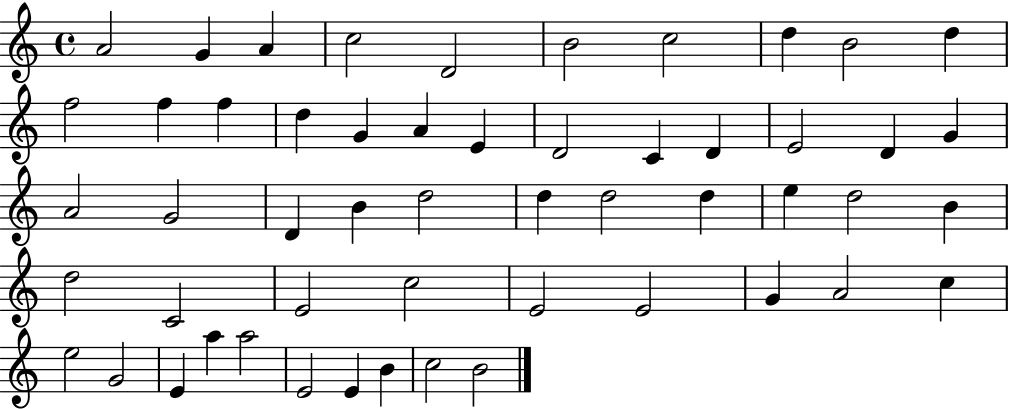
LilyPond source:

{
  \clef treble
  \time 4/4
  \defaultTimeSignature
  \key c \major
  a'2 g'4 a'4 | c''2 d'2 | b'2 c''2 | d''4 b'2 d''4 | \break f''2 f''4 f''4 | d''4 g'4 a'4 e'4 | d'2 c'4 d'4 | e'2 d'4 g'4 | \break a'2 g'2 | d'4 b'4 d''2 | d''4 d''2 d''4 | e''4 d''2 b'4 | \break d''2 c'2 | e'2 c''2 | e'2 e'2 | g'4 a'2 c''4 | \break e''2 g'2 | e'4 a''4 a''2 | e'2 e'4 b'4 | c''2 b'2 | \break \bar "|."
}